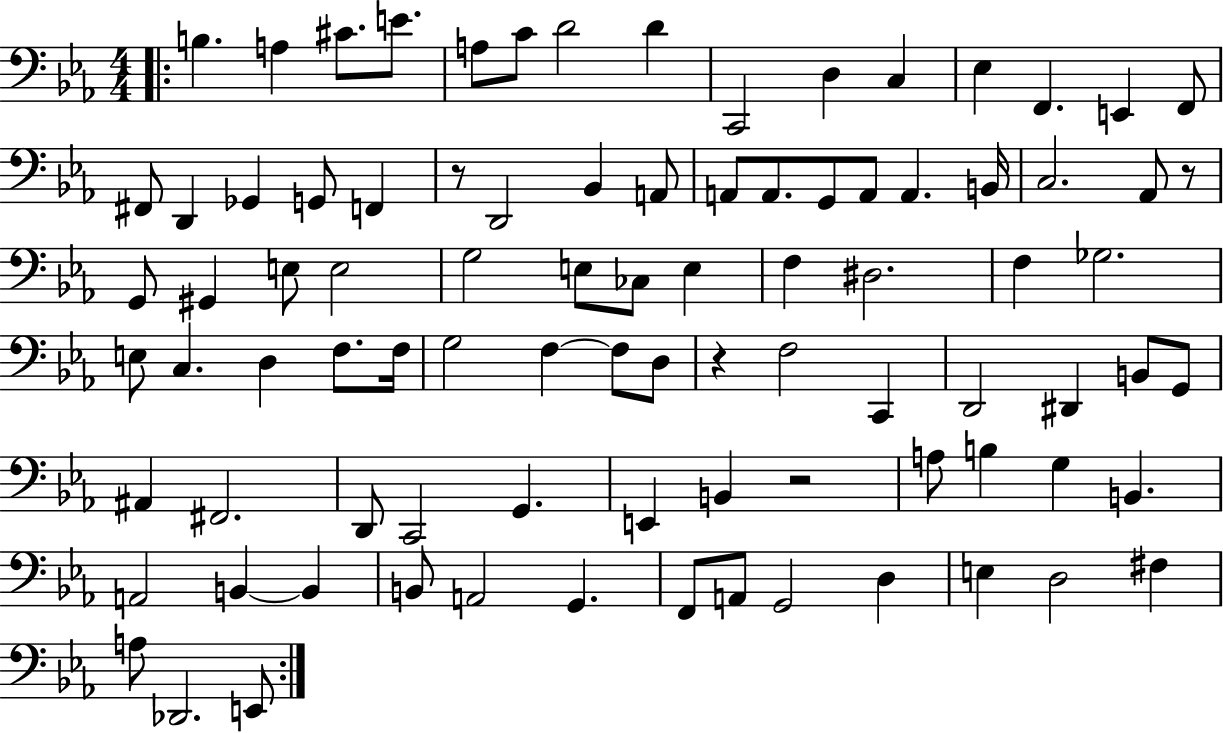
{
  \clef bass
  \numericTimeSignature
  \time 4/4
  \key ees \major
  \repeat volta 2 { \bar ".|:" b4. a4 cis'8. e'8. | a8 c'8 d'2 d'4 | c,2 d4 c4 | ees4 f,4. e,4 f,8 | \break fis,8 d,4 ges,4 g,8 f,4 | r8 d,2 bes,4 a,8 | a,8 a,8. g,8 a,8 a,4. b,16 | c2. aes,8 r8 | \break g,8 gis,4 e8 e2 | g2 e8 ces8 e4 | f4 dis2. | f4 ges2. | \break e8 c4. d4 f8. f16 | g2 f4~ f8 d8 | r4 f2 c,4 | d,2 dis,4 b,8 g,8 | \break ais,4 fis,2. | d,8 c,2 g,4. | e,4 b,4 r2 | a8 b4 g4 b,4. | \break a,2 b,4~ b,4 | b,8 a,2 g,4. | f,8 a,8 g,2 d4 | e4 d2 fis4 | \break a8 des,2. e,8 | }
}